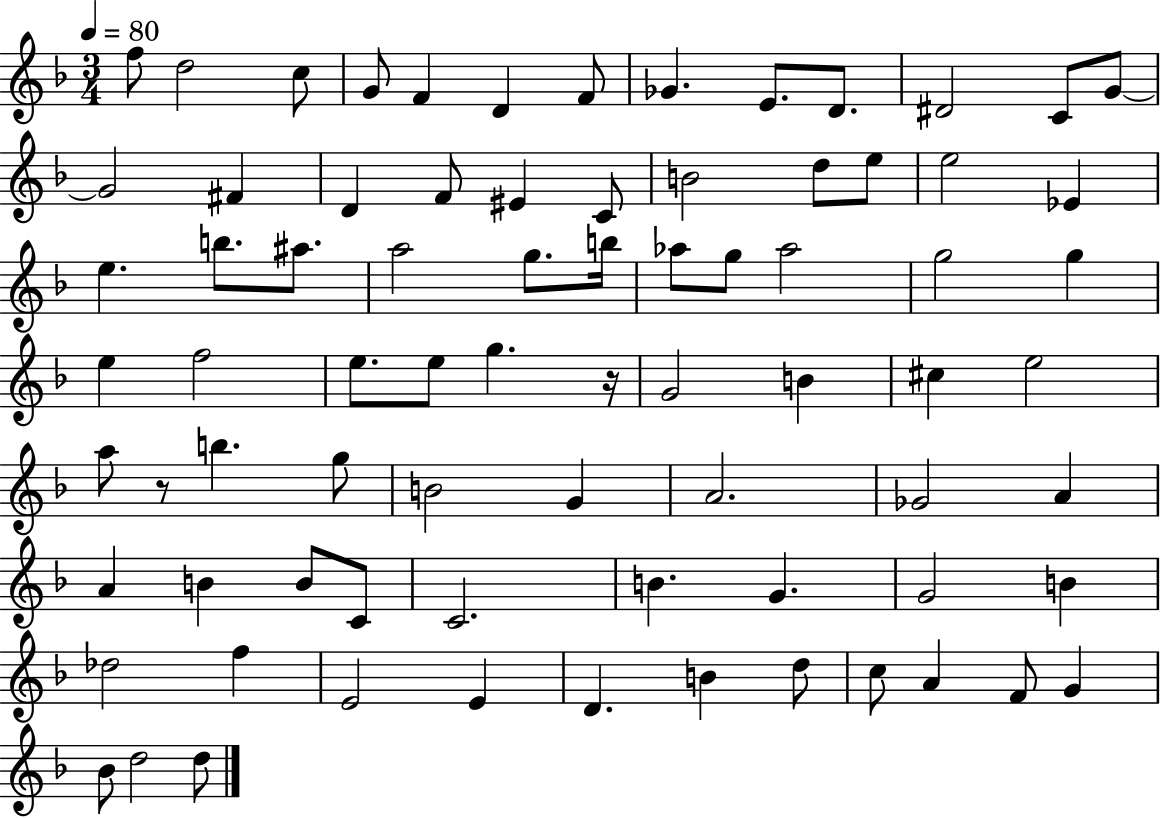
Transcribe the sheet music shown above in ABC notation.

X:1
T:
M:3/4
L:1/8
Q:1/4=80
K:F
f d4 c | G F2 D2 F | _G3 E3/2 D3/2 | ^D4 C G- |
G4 ^F2 | D2 F ^E2 C | =B4 d e | e4 _E2 |
e3 =b3/2 ^a3/2 | a4 g3/2 =b/2 | _a g _a4 | g4 g2 |
e2 f4 | e3/2 e g3 z/2 | G4 =B2 | ^c2 e4 |
a z =b3 g | =B4 G2 | A6 | _G4 A2 |
A2 =B2 =B C | C6 | =B3 G3 | G4 =B2 |
_d4 f2 | E4 E2 | D3 =B2 d | c A2 F G2 |
B d4 d |]